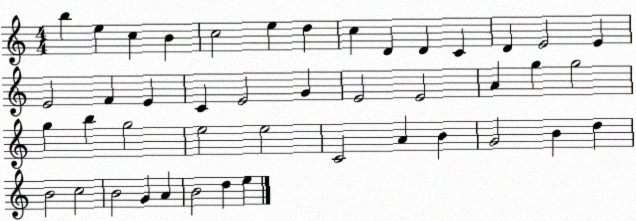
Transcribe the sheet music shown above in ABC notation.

X:1
T:
M:4/4
L:1/8
K:C
b2 e2 c2 B2 | c4 e2 d2 | c2 D2 D2 C2 | D2 E4 E2 |
E4 F2 E2 | C2 E4 G2 | E4 E4 | A2 g2 g4 |
g2 b2 g4 | e4 e4 | C4 A2 B2 | G4 B2 d2 |
B4 c4 | B4 G2 A2 | B4 d2 e2 |]